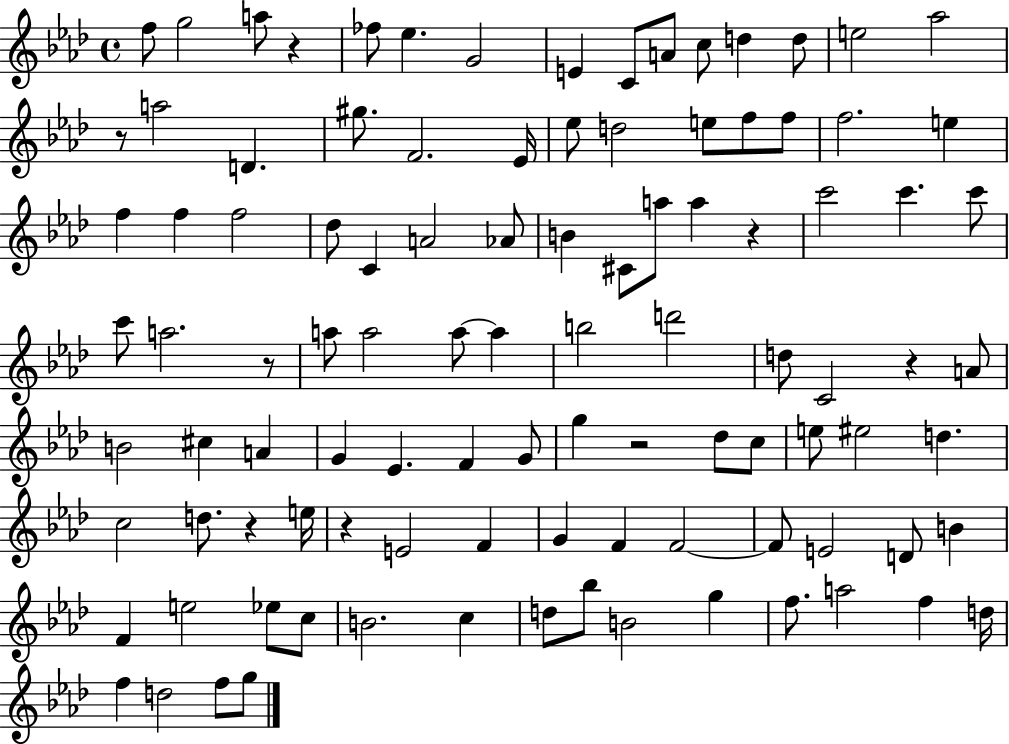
{
  \clef treble
  \time 4/4
  \defaultTimeSignature
  \key aes \major
  f''8 g''2 a''8 r4 | fes''8 ees''4. g'2 | e'4 c'8 a'8 c''8 d''4 d''8 | e''2 aes''2 | \break r8 a''2 d'4. | gis''8. f'2. ees'16 | ees''8 d''2 e''8 f''8 f''8 | f''2. e''4 | \break f''4 f''4 f''2 | des''8 c'4 a'2 aes'8 | b'4 cis'8 a''8 a''4 r4 | c'''2 c'''4. c'''8 | \break c'''8 a''2. r8 | a''8 a''2 a''8~ a''4 | b''2 d'''2 | d''8 c'2 r4 a'8 | \break b'2 cis''4 a'4 | g'4 ees'4. f'4 g'8 | g''4 r2 des''8 c''8 | e''8 eis''2 d''4. | \break c''2 d''8. r4 e''16 | r4 e'2 f'4 | g'4 f'4 f'2~ | f'8 e'2 d'8 b'4 | \break f'4 e''2 ees''8 c''8 | b'2. c''4 | d''8 bes''8 b'2 g''4 | f''8. a''2 f''4 d''16 | \break f''4 d''2 f''8 g''8 | \bar "|."
}